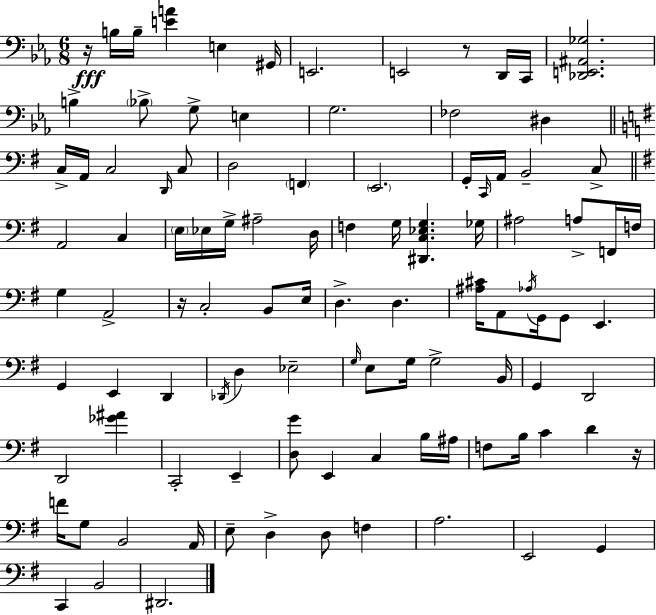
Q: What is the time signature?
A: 6/8